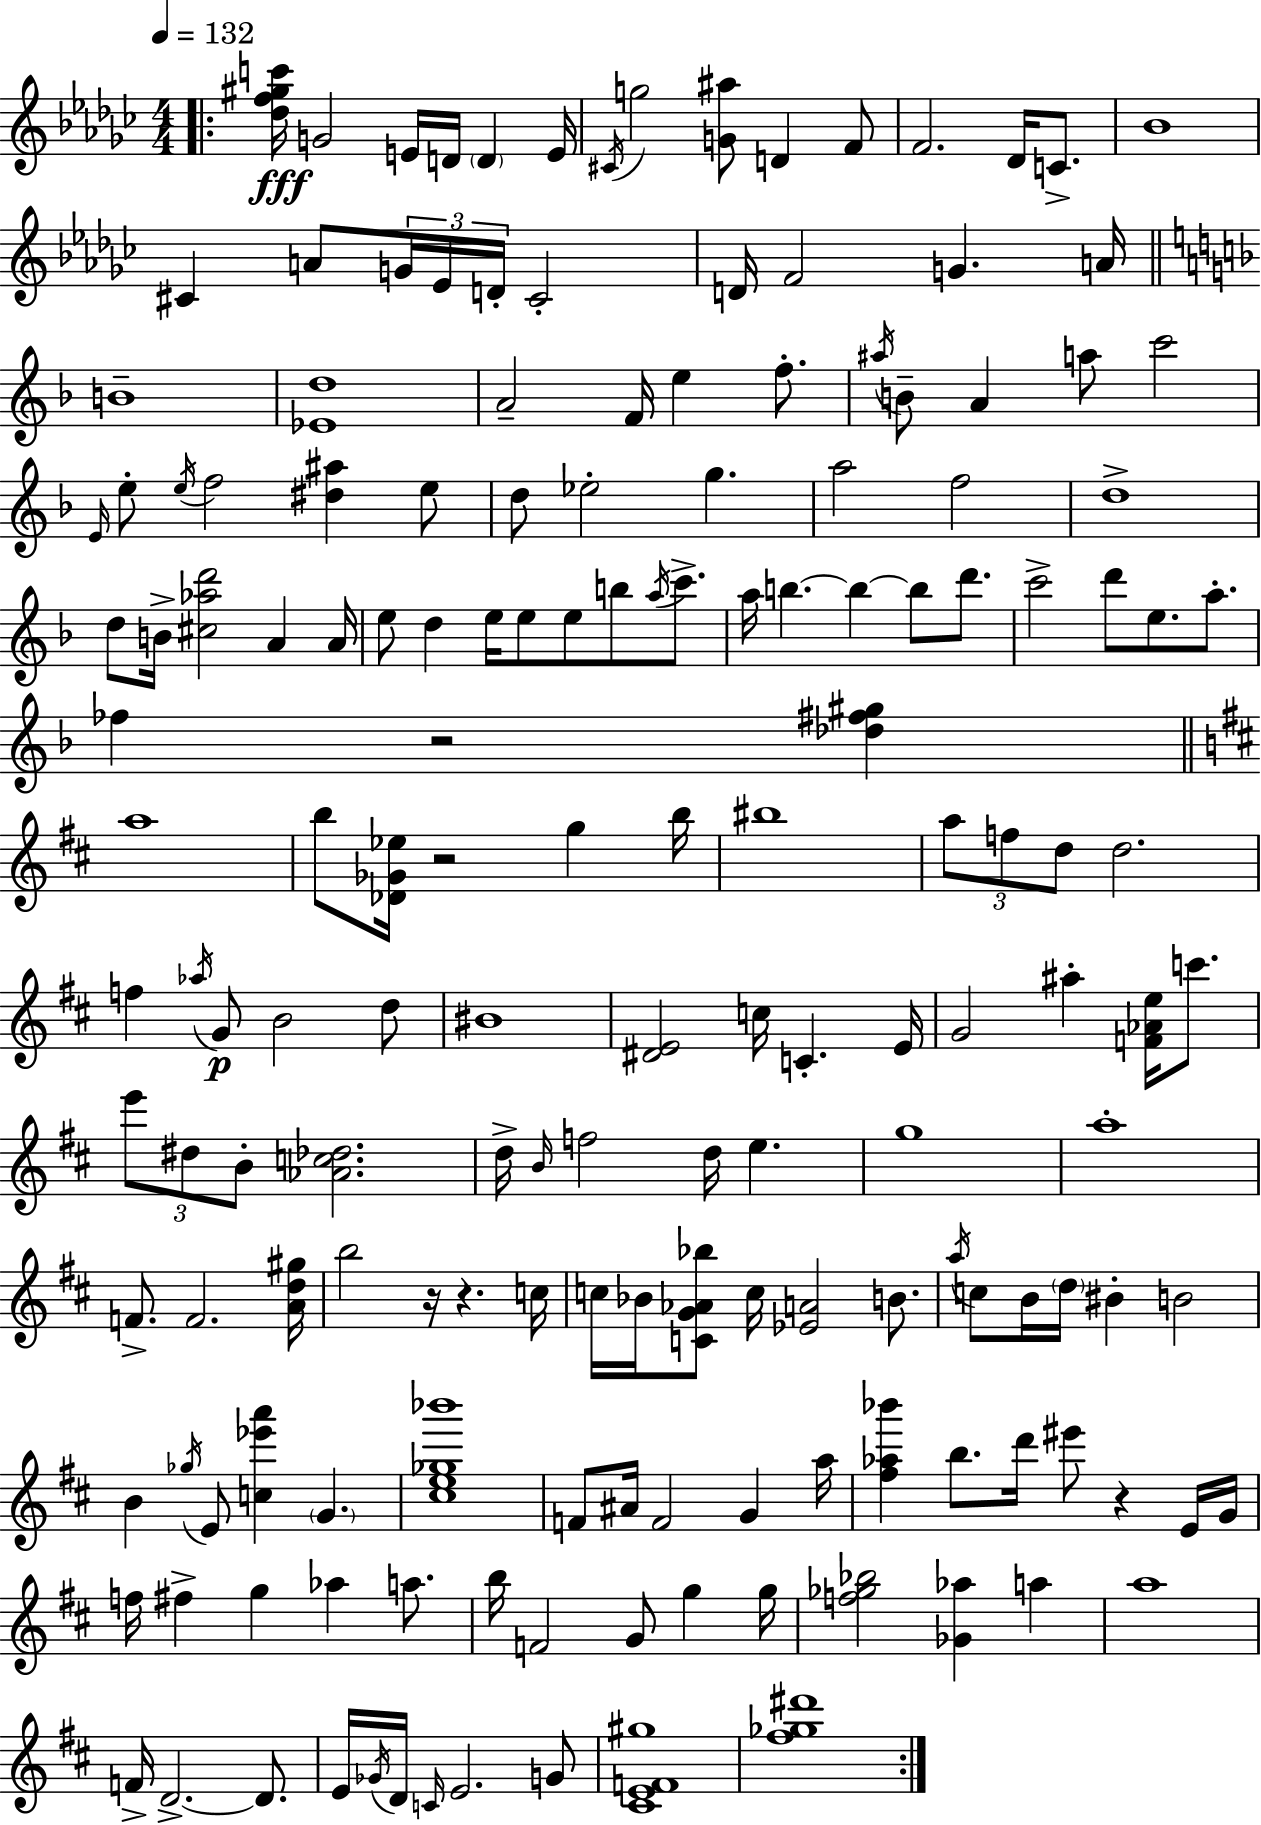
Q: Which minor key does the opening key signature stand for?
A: Eb minor